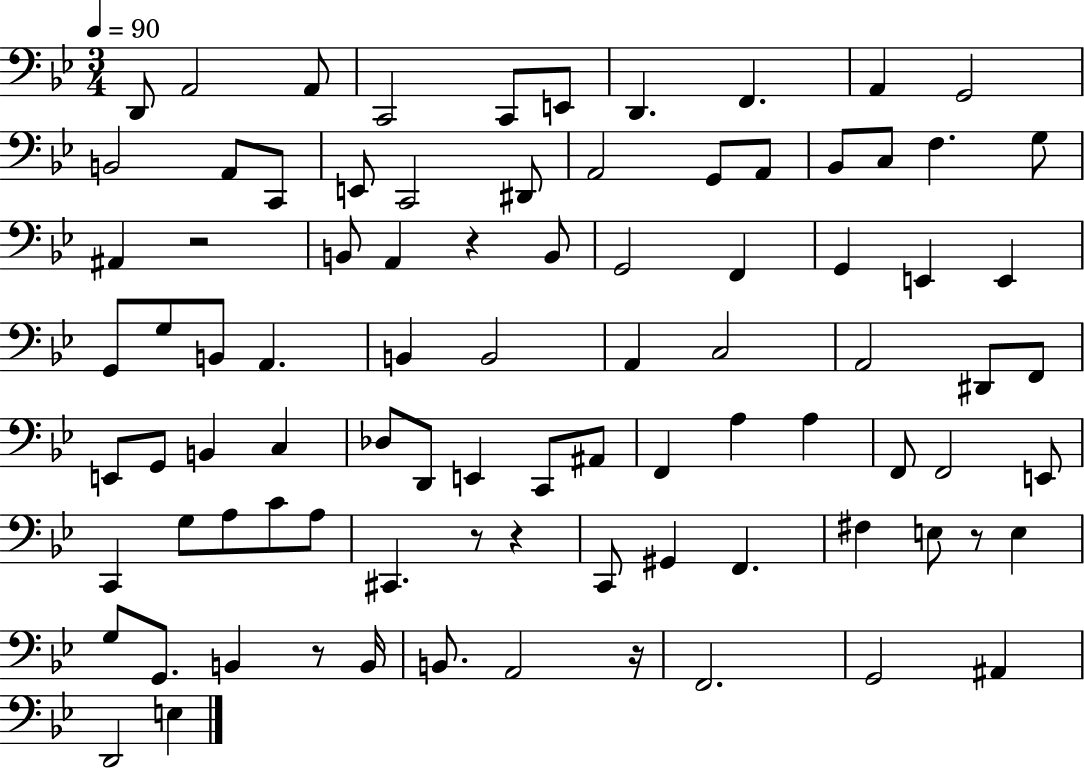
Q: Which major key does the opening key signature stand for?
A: Bb major